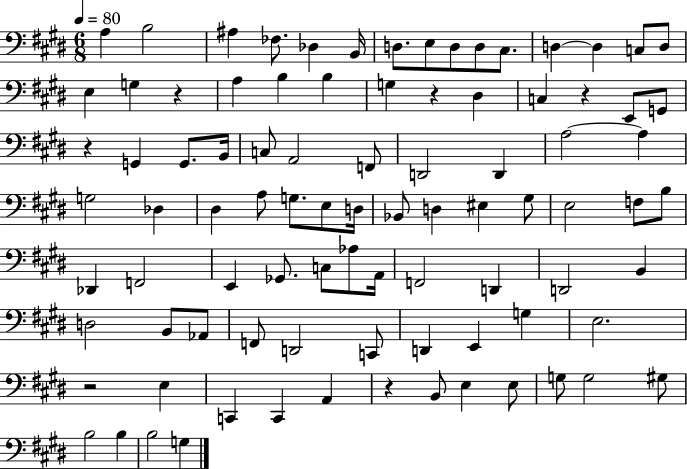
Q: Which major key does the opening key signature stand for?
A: E major